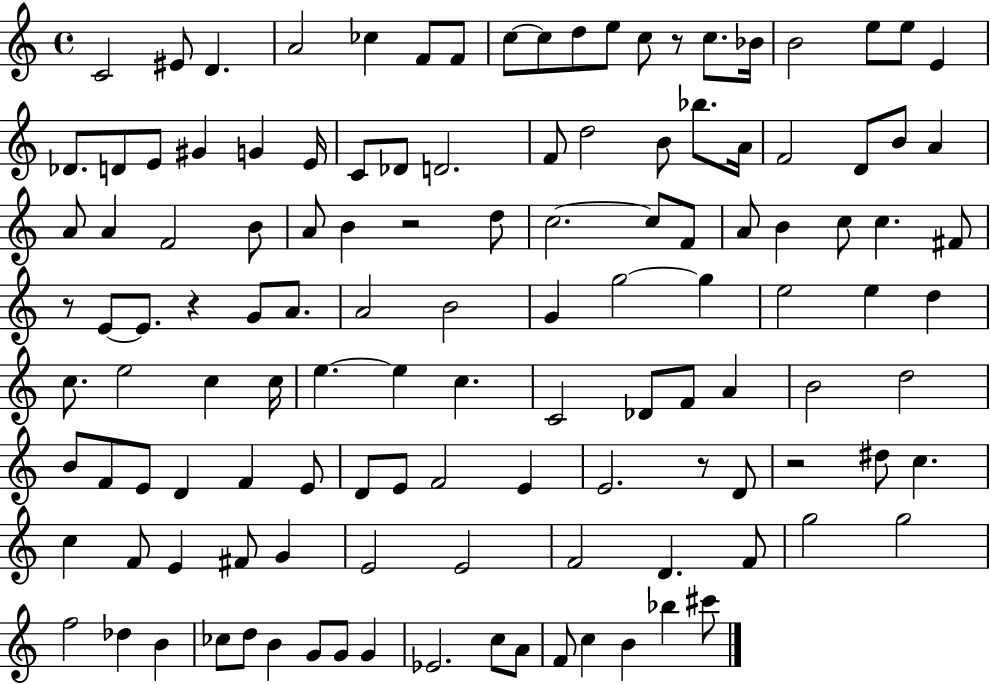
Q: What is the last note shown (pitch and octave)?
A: C#6